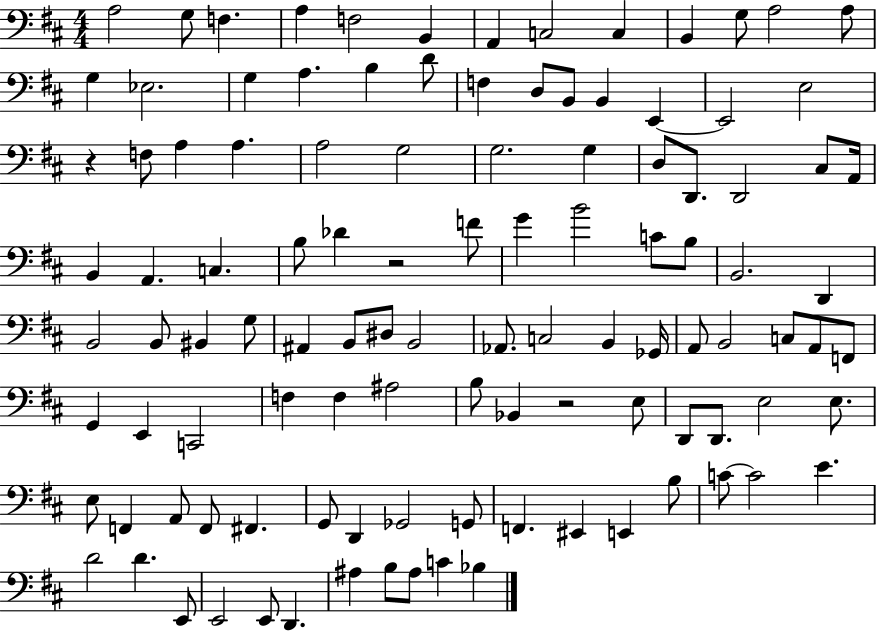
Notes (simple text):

A3/h G3/e F3/q. A3/q F3/h B2/q A2/q C3/h C3/q B2/q G3/e A3/h A3/e G3/q Eb3/h. G3/q A3/q. B3/q D4/e F3/q D3/e B2/e B2/q E2/q E2/h E3/h R/q F3/e A3/q A3/q. A3/h G3/h G3/h. G3/q D3/e D2/e. D2/h C#3/e A2/s B2/q A2/q. C3/q. B3/e Db4/q R/h F4/e G4/q B4/h C4/e B3/e B2/h. D2/q B2/h B2/e B#2/q G3/e A#2/q B2/e D#3/e B2/h Ab2/e. C3/h B2/q Gb2/s A2/e B2/h C3/e A2/e F2/e G2/q E2/q C2/h F3/q F3/q A#3/h B3/e Bb2/q R/h E3/e D2/e D2/e. E3/h E3/e. E3/e F2/q A2/e F2/e F#2/q. G2/e D2/q Gb2/h G2/e F2/q. E#2/q E2/q B3/e C4/e C4/h E4/q. D4/h D4/q. E2/e E2/h E2/e D2/q. A#3/q B3/e A#3/e C4/q Bb3/q